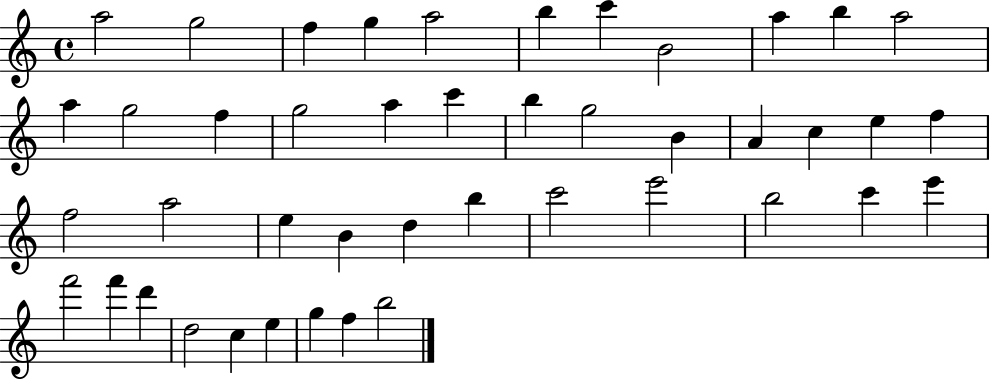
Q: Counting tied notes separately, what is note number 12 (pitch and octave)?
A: A5